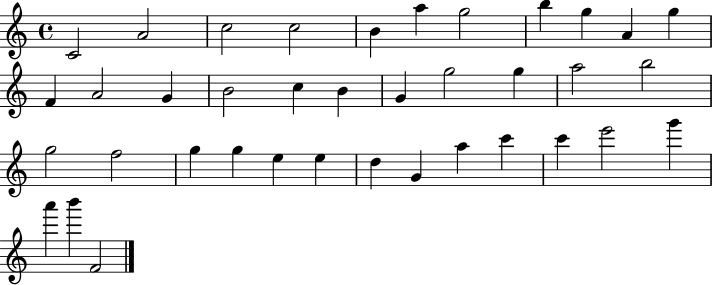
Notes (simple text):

C4/h A4/h C5/h C5/h B4/q A5/q G5/h B5/q G5/q A4/q G5/q F4/q A4/h G4/q B4/h C5/q B4/q G4/q G5/h G5/q A5/h B5/h G5/h F5/h G5/q G5/q E5/q E5/q D5/q G4/q A5/q C6/q C6/q E6/h G6/q A6/q B6/q F4/h